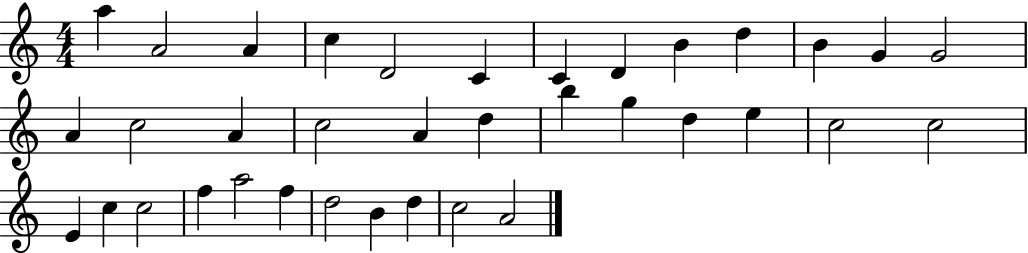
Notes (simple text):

A5/q A4/h A4/q C5/q D4/h C4/q C4/q D4/q B4/q D5/q B4/q G4/q G4/h A4/q C5/h A4/q C5/h A4/q D5/q B5/q G5/q D5/q E5/q C5/h C5/h E4/q C5/q C5/h F5/q A5/h F5/q D5/h B4/q D5/q C5/h A4/h